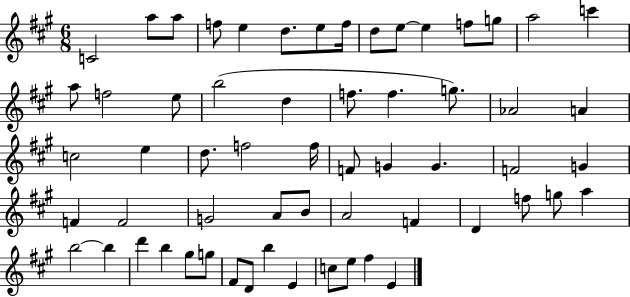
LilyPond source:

{
  \clef treble
  \numericTimeSignature
  \time 6/8
  \key a \major
  c'2 a''8 a''8 | f''8 e''4 d''8. e''8 f''16 | d''8 e''8~ e''4 f''8 g''8 | a''2 c'''4 | \break a''8 f''2 e''8 | b''2( d''4 | f''8. f''4. g''8.) | aes'2 a'4 | \break c''2 e''4 | d''8. f''2 f''16 | f'8 g'4 g'4. | f'2 g'4 | \break f'4 f'2 | g'2 a'8 b'8 | a'2 f'4 | d'4 f''8 g''8 a''4 | \break b''2~ b''4 | d'''4 b''4 gis''8 g''8 | fis'8 d'8 b''4 e'4 | c''8 e''8 fis''4 e'4 | \break \bar "|."
}